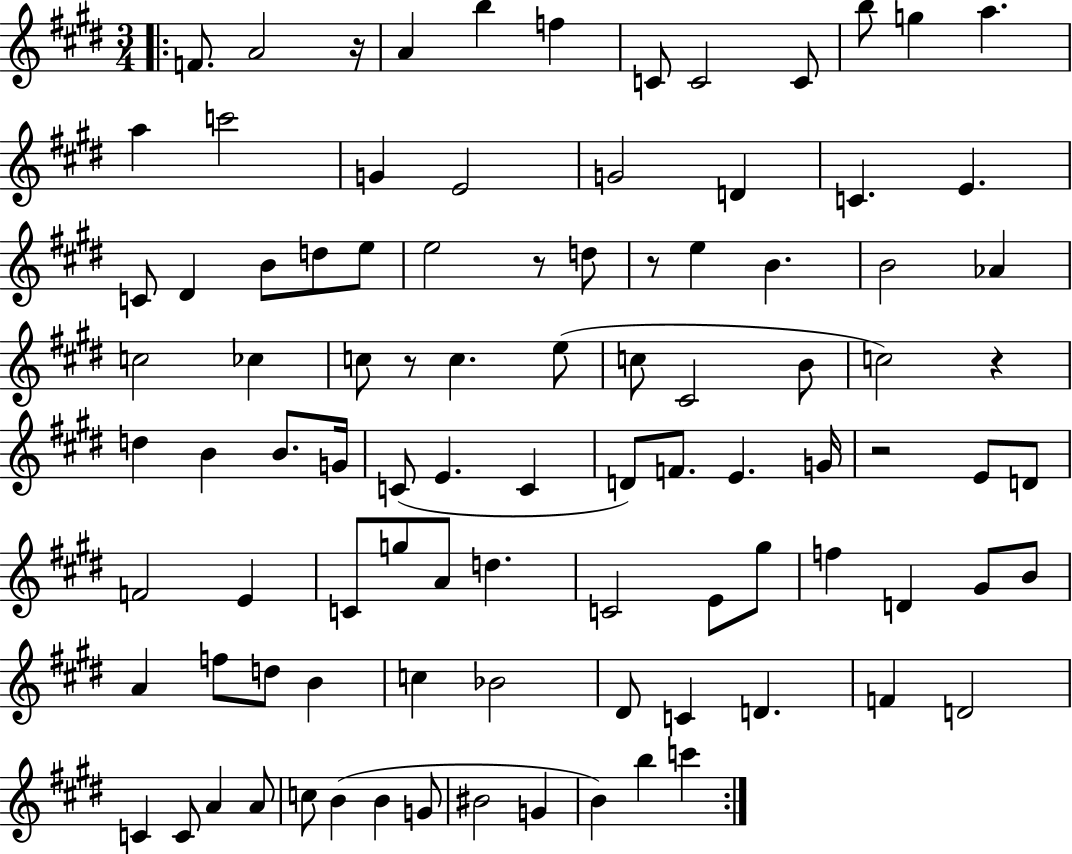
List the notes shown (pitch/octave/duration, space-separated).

F4/e. A4/h R/s A4/q B5/q F5/q C4/e C4/h C4/e B5/e G5/q A5/q. A5/q C6/h G4/q E4/h G4/h D4/q C4/q. E4/q. C4/e D#4/q B4/e D5/e E5/e E5/h R/e D5/e R/e E5/q B4/q. B4/h Ab4/q C5/h Cb5/q C5/e R/e C5/q. E5/e C5/e C#4/h B4/e C5/h R/q D5/q B4/q B4/e. G4/s C4/e E4/q. C4/q D4/e F4/e. E4/q. G4/s R/h E4/e D4/e F4/h E4/q C4/e G5/e A4/e D5/q. C4/h E4/e G#5/e F5/q D4/q G#4/e B4/e A4/q F5/e D5/e B4/q C5/q Bb4/h D#4/e C4/q D4/q. F4/q D4/h C4/q C4/e A4/q A4/e C5/e B4/q B4/q G4/e B#4/h G4/q B4/q B5/q C6/q